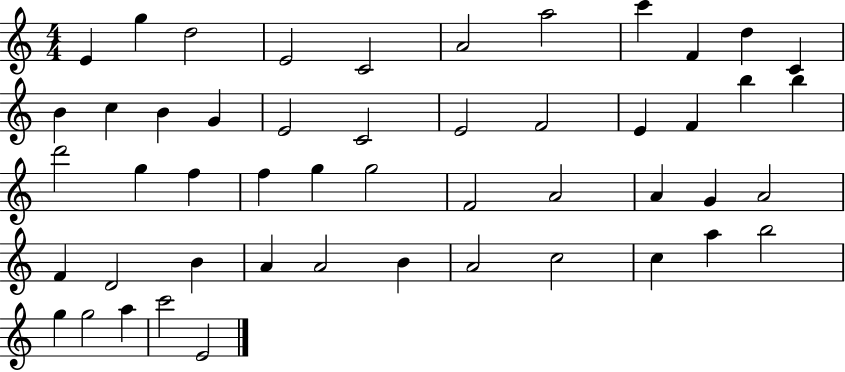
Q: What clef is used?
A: treble